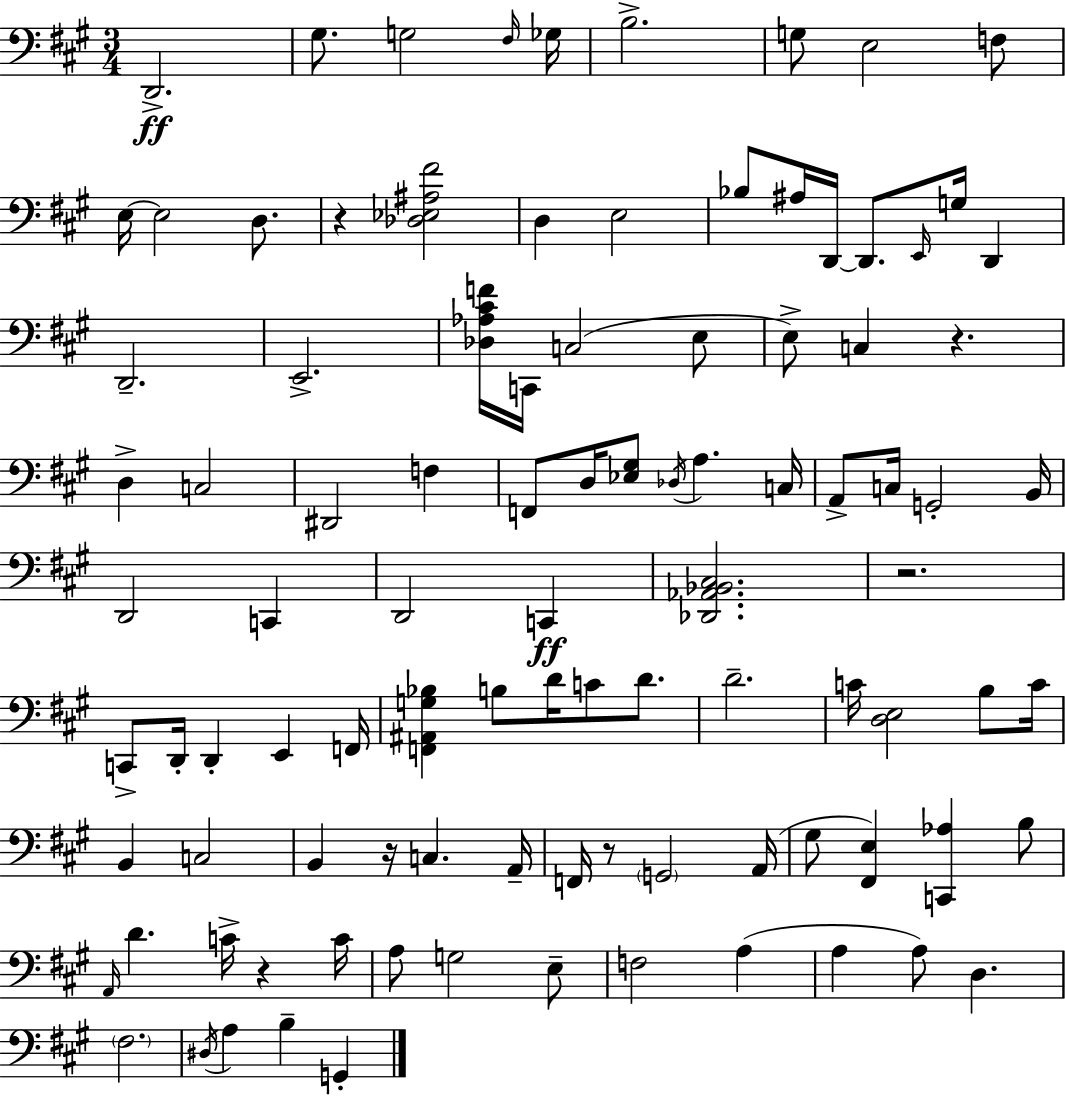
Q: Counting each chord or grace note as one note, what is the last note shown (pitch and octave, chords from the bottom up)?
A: G2